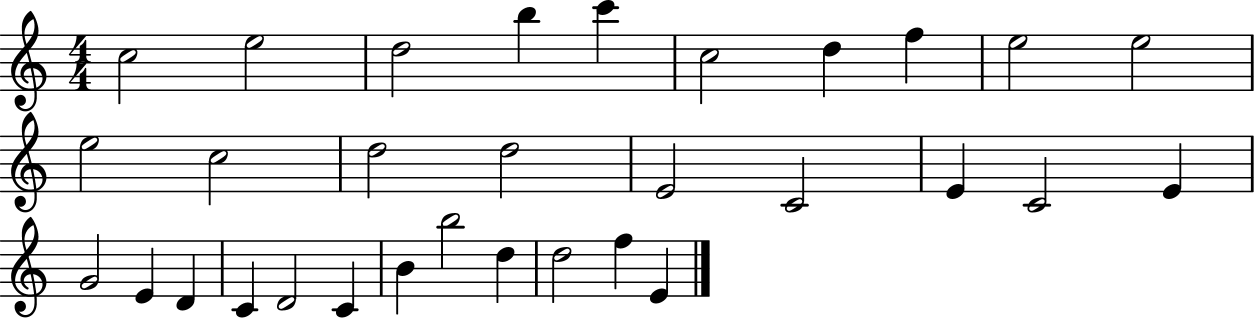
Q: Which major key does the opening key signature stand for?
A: C major